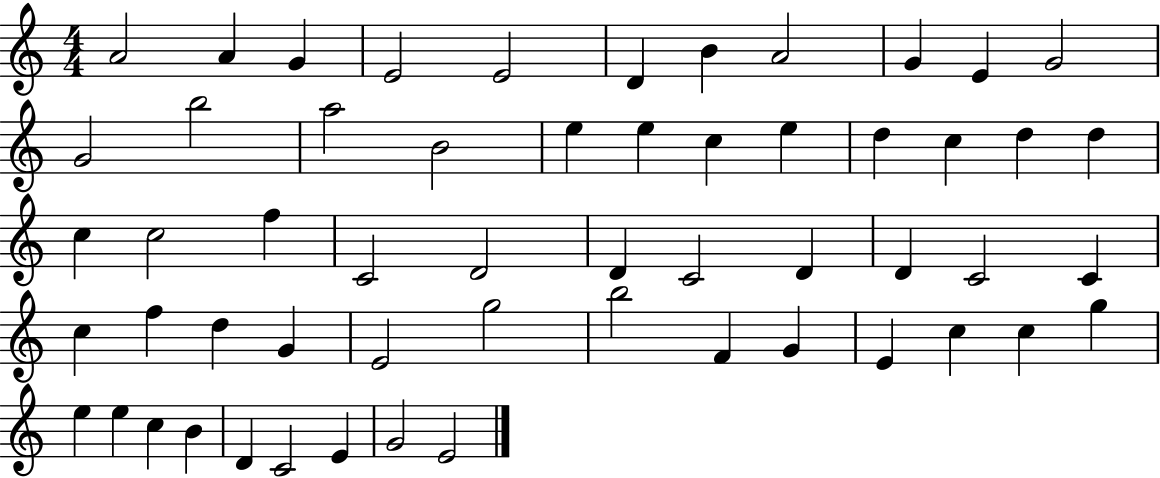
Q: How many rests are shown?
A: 0